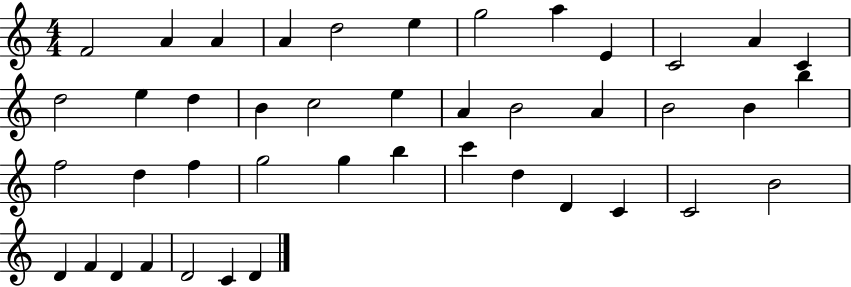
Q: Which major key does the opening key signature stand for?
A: C major